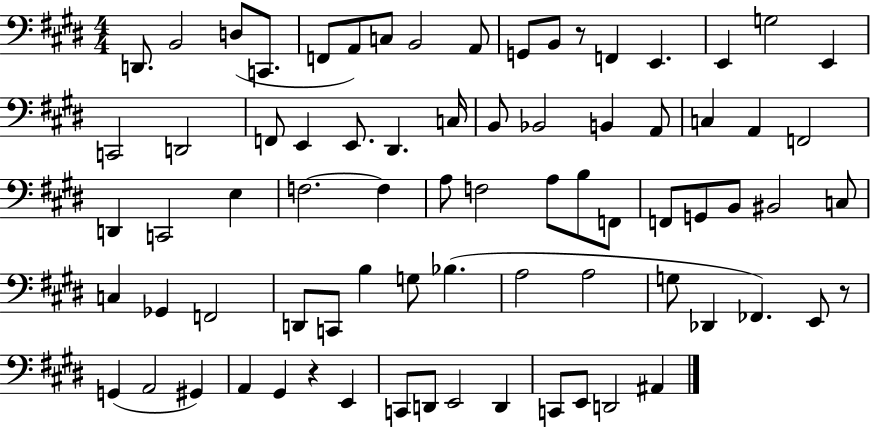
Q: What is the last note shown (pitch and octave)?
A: A#2